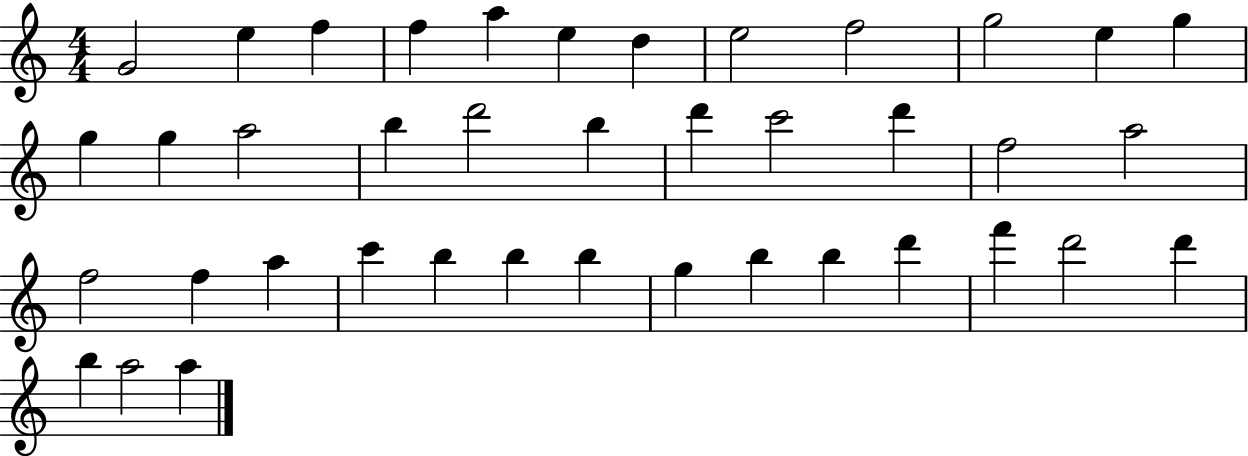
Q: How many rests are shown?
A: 0